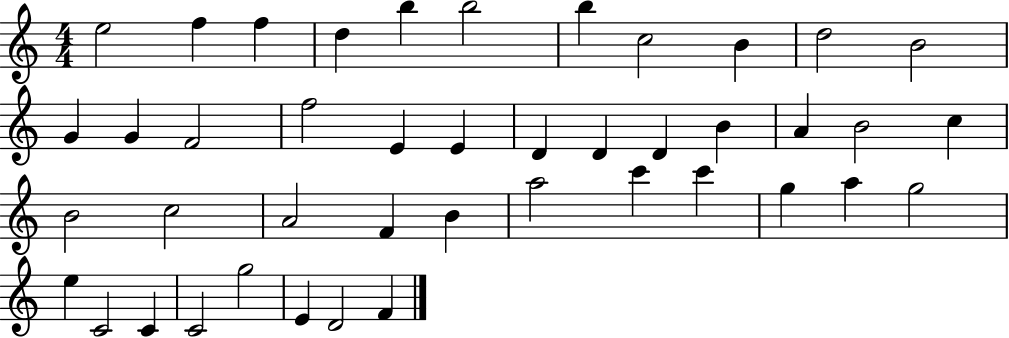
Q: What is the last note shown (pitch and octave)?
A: F4